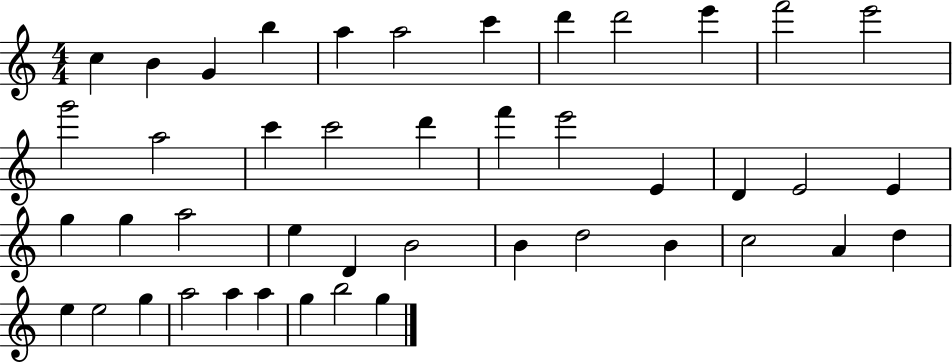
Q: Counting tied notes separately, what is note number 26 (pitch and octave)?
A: A5